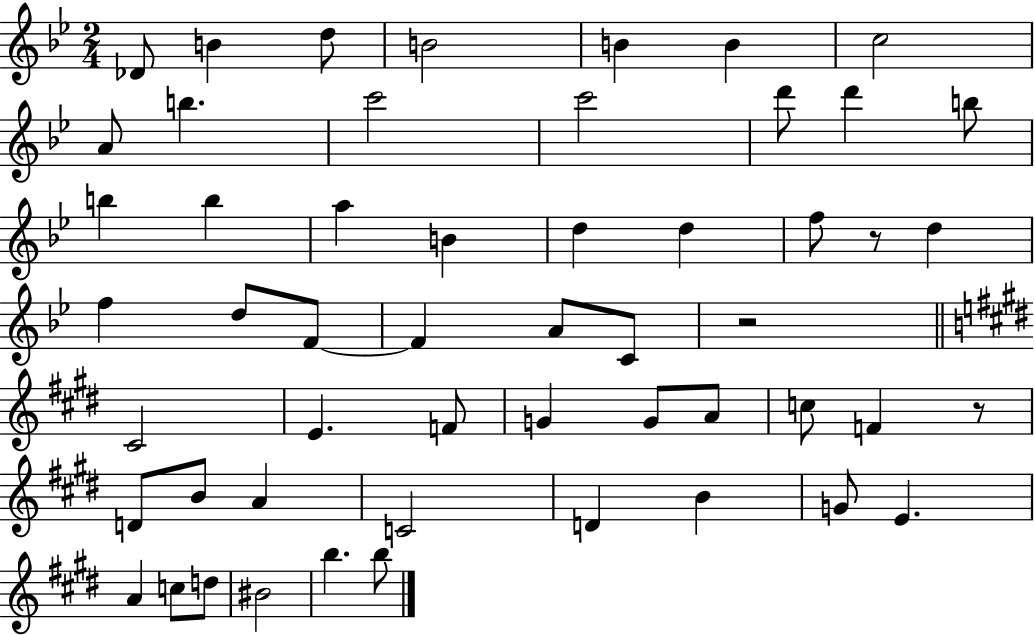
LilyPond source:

{
  \clef treble
  \numericTimeSignature
  \time 2/4
  \key bes \major
  des'8 b'4 d''8 | b'2 | b'4 b'4 | c''2 | \break a'8 b''4. | c'''2 | c'''2 | d'''8 d'''4 b''8 | \break b''4 b''4 | a''4 b'4 | d''4 d''4 | f''8 r8 d''4 | \break f''4 d''8 f'8~ | f'4 a'8 c'8 | r2 | \bar "||" \break \key e \major cis'2 | e'4. f'8 | g'4 g'8 a'8 | c''8 f'4 r8 | \break d'8 b'8 a'4 | c'2 | d'4 b'4 | g'8 e'4. | \break a'4 c''8 d''8 | bis'2 | b''4. b''8 | \bar "|."
}